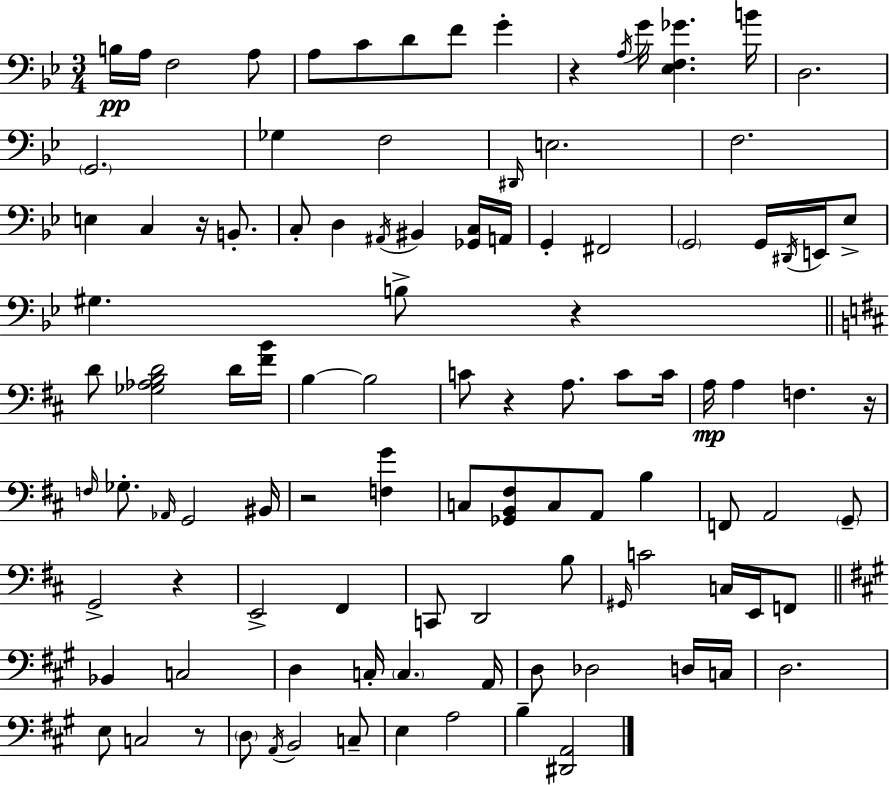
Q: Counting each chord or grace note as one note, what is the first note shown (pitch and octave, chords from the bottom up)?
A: B3